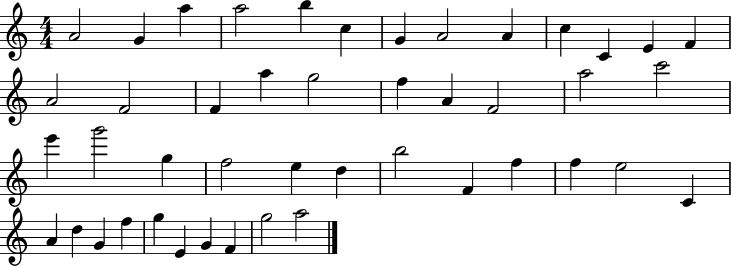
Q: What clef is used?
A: treble